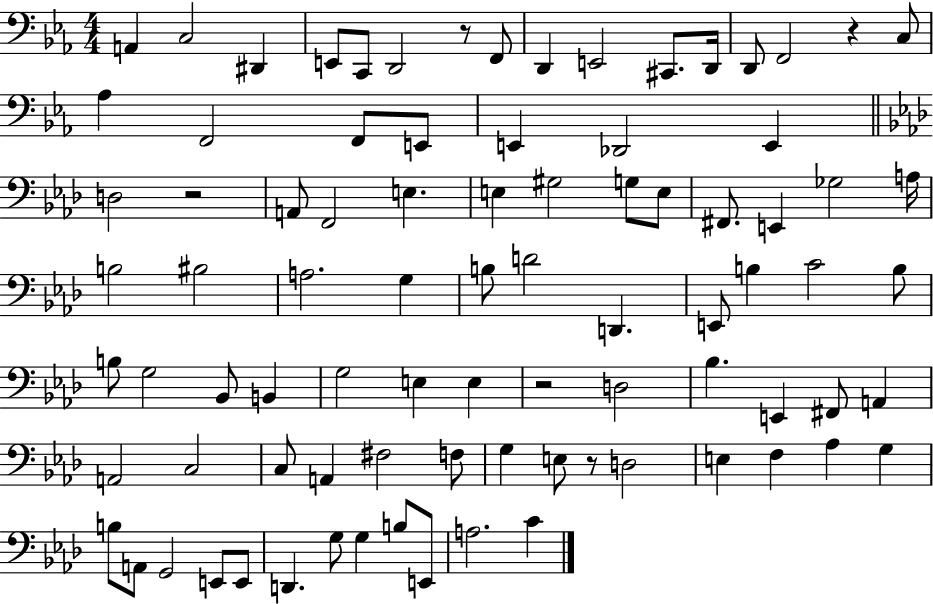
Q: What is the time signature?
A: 4/4